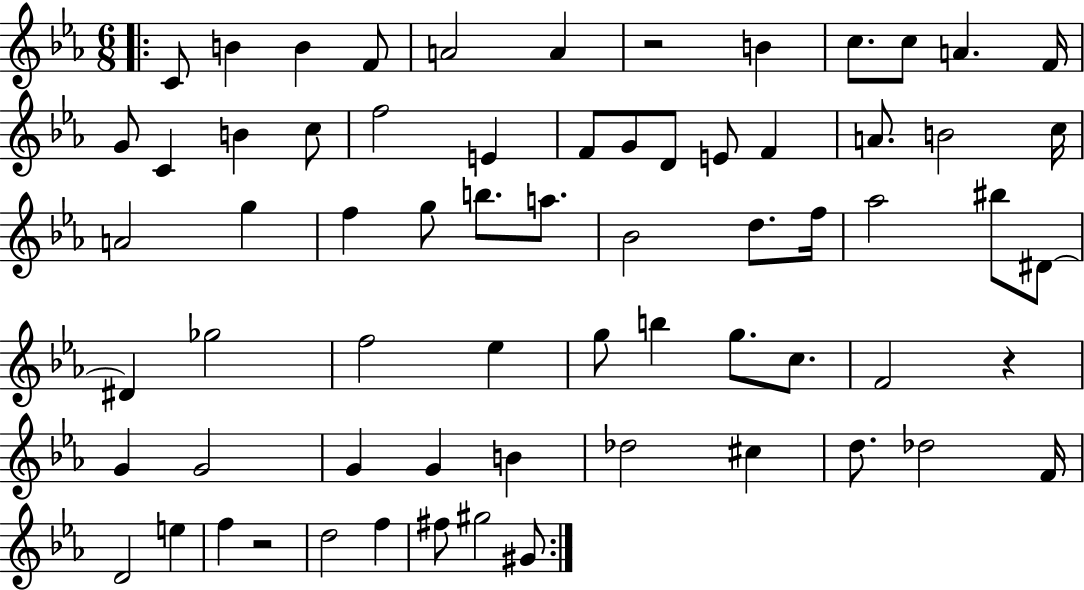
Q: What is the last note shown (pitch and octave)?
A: G#4